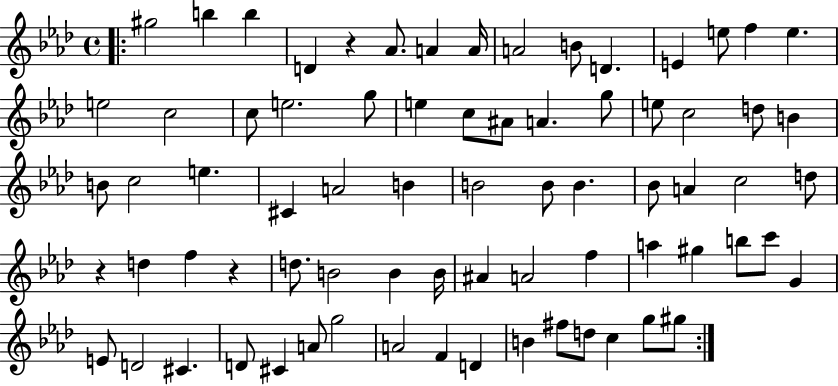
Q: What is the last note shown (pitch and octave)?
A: G#5